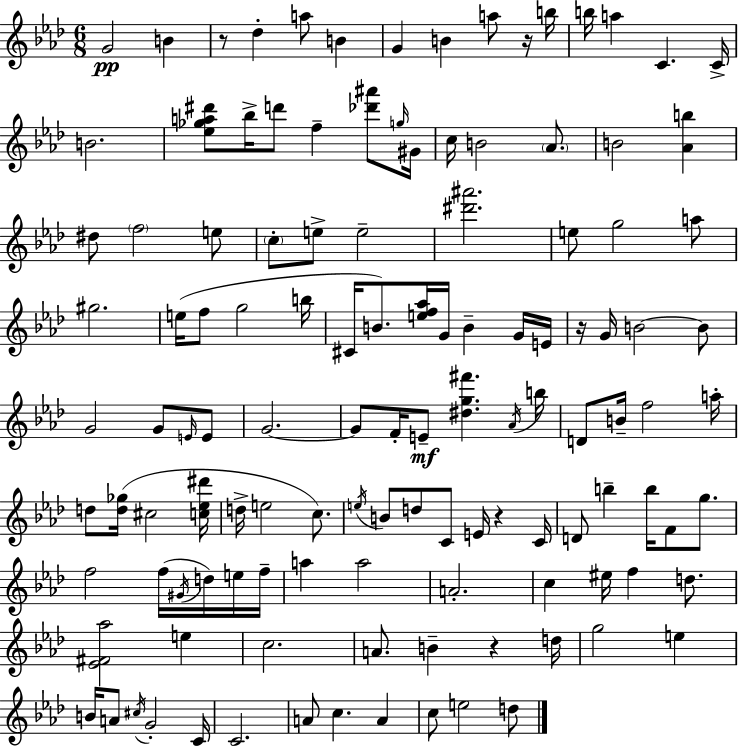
{
  \clef treble
  \numericTimeSignature
  \time 6/8
  \key aes \major
  g'2\pp b'4 | r8 des''4-. a''8 b'4 | g'4 b'4 a''8 r16 b''16 | b''16 a''4 c'4. c'16-> | \break b'2. | <ees'' ges'' a'' dis'''>8 bes''16-> d'''8 f''4-- <des''' ais'''>8 \grace { g''16 } gis'16 | c''16 b'2 \parenthesize aes'8. | b'2 <aes' b''>4 | \break dis''8 \parenthesize f''2 e''8 | \parenthesize c''8-. e''8-> e''2-- | <dis''' ais'''>2. | e''8 g''2 a''8 | \break gis''2. | e''16( f''8 g''2 b''16 | cis'16 b'8.) <e'' f'' aes''>16 g'16 b'4-- g'16 e'16 | r16 g'16 b'2~ b'8 | \break g'2 g'8 \grace { e'16 } e'8 | g'2.~ | g'8 f'16-. e'8--\mf <dis'' g'' fis'''>4. \acciaccatura { aes'16 } b''16 | d'8 b'16-- f''2 a''16-. | \break d''8 <d'' ges''>16( cis''2 <c'' ees'' dis'''>16 | d''16-> e''2 c''8.) | \acciaccatura { e''16 } b'8 d''8 c'8 e'16 r4 c'16 | d'8 b''4-- b''16 f'8 g''8. | \break f''2 f''16( \acciaccatura { gis'16 } d''16) e''16 f''16-- | a''4 a''2 | a'2.-. | c''4 eis''16 f''4 d''8. | \break <ees' fis' aes''>2 e''4 | c''2. | a'8. b'4-- r4 d''16 | g''2 e''4 | \break b'16 a'8 \acciaccatura { cis''16 } g'2-. c'16 | c'2. | a'8 c''4. a'4 | c''8 e''2 d''8 | \break \bar "|."
}